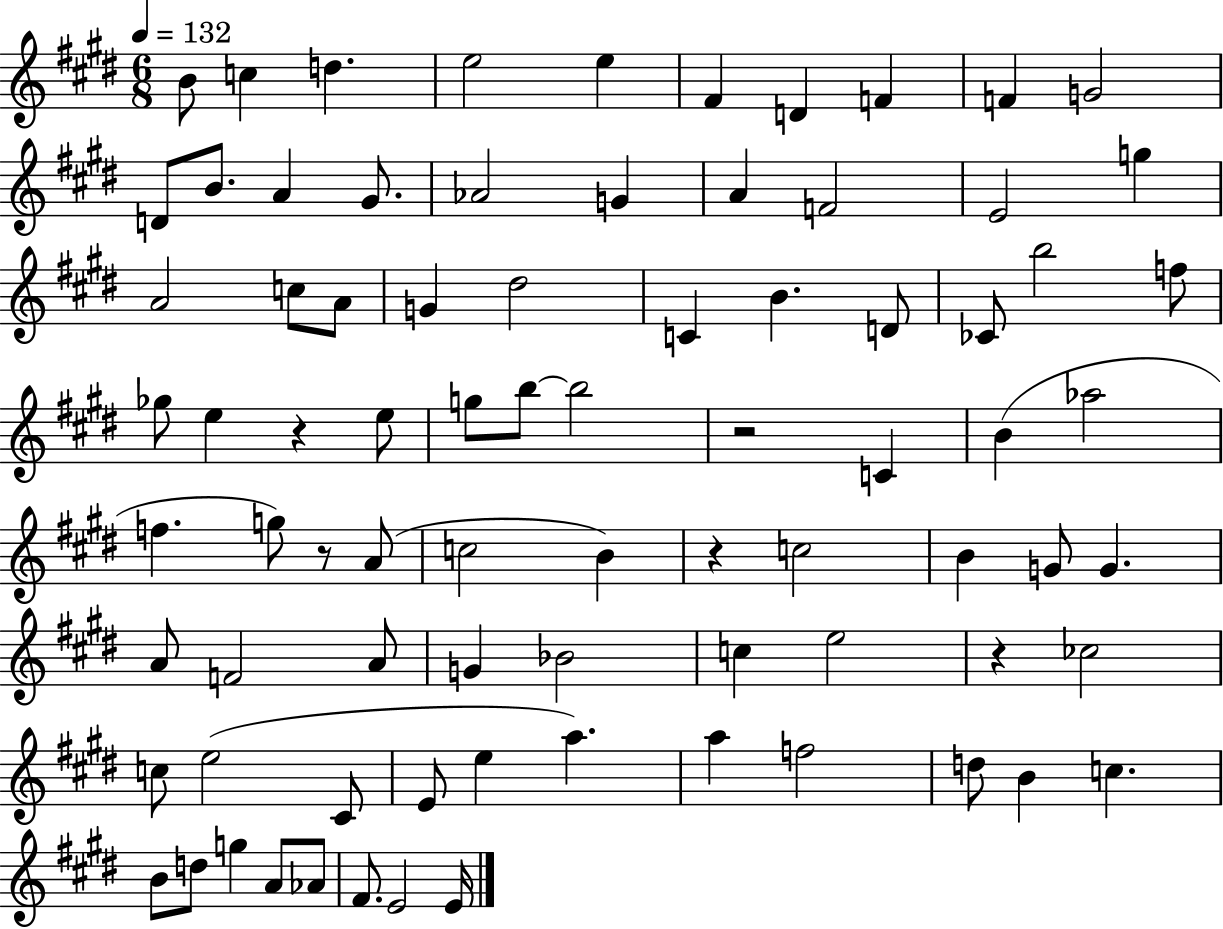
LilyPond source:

{
  \clef treble
  \numericTimeSignature
  \time 6/8
  \key e \major
  \tempo 4 = 132
  b'8 c''4 d''4. | e''2 e''4 | fis'4 d'4 f'4 | f'4 g'2 | \break d'8 b'8. a'4 gis'8. | aes'2 g'4 | a'4 f'2 | e'2 g''4 | \break a'2 c''8 a'8 | g'4 dis''2 | c'4 b'4. d'8 | ces'8 b''2 f''8 | \break ges''8 e''4 r4 e''8 | g''8 b''8~ b''2 | r2 c'4 | b'4( aes''2 | \break f''4. g''8) r8 a'8( | c''2 b'4) | r4 c''2 | b'4 g'8 g'4. | \break a'8 f'2 a'8 | g'4 bes'2 | c''4 e''2 | r4 ces''2 | \break c''8 e''2( cis'8 | e'8 e''4 a''4.) | a''4 f''2 | d''8 b'4 c''4. | \break b'8 d''8 g''4 a'8 aes'8 | fis'8. e'2 e'16 | \bar "|."
}